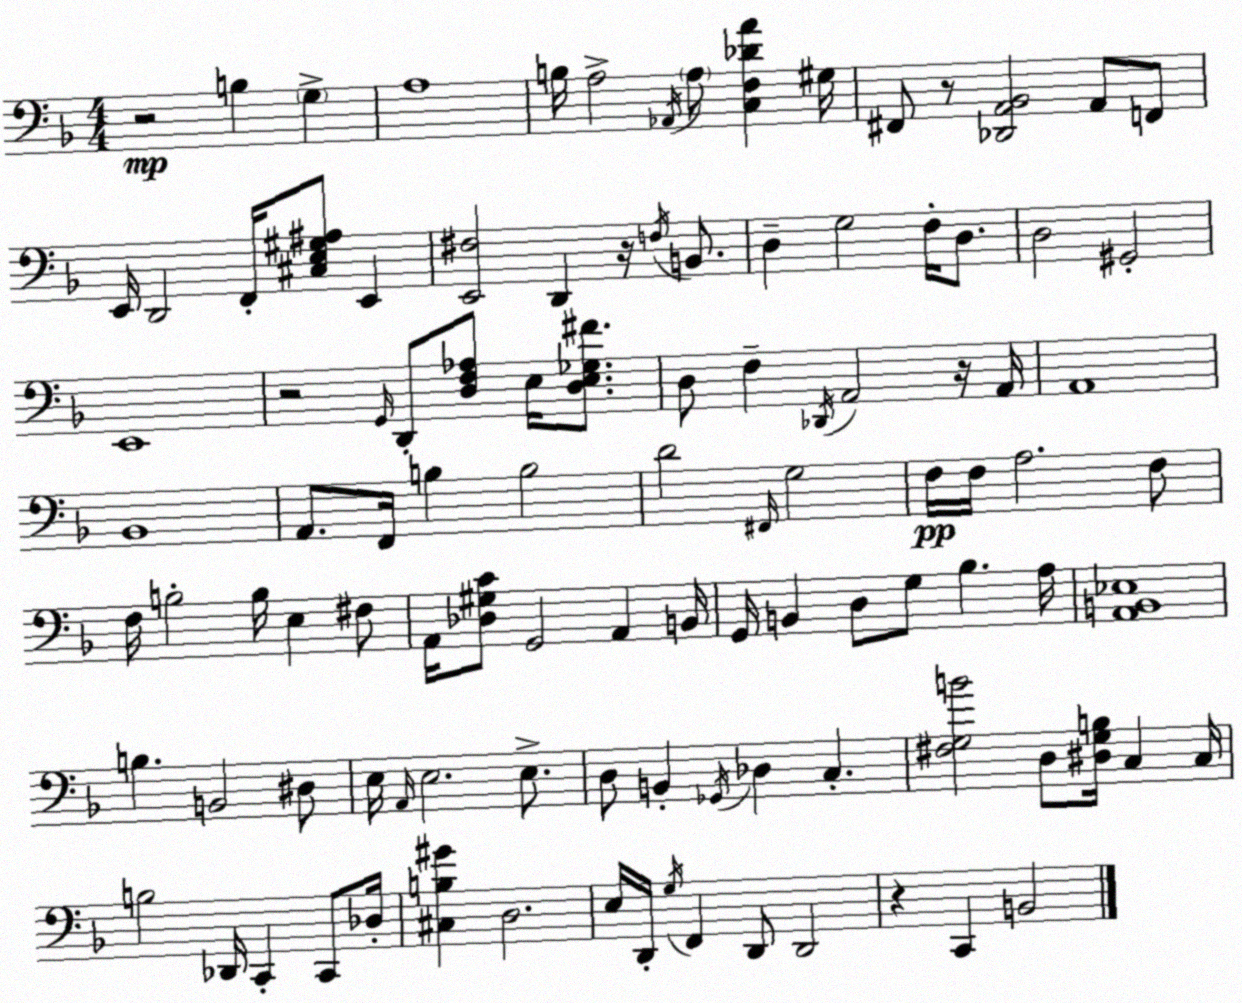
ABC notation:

X:1
T:
M:4/4
L:1/8
K:Dm clef=bass
!mp!z4 =B,2 !accent!G,2 | A,8 | =B,/2 !accent!A,4 {/_A,,/2} =A, [C,F,_D=A]2 ^G,/2 | ^F,, z [_D,,A,,B,,]4 A,, =F,, |
E,,/2 D,,4 .F,,/2 [^C,E,^G,^A,] E,,2 | [E,,^F,]4 D,,2 z/2 {/=F,/2} =B,,3/2 | !tenuto!D,2 G,4 .F,/2 D,3/2 | D,4 .^G,,4 |
E,,8 | z4 {G,,/2} .D,, [D,F,_A,] E,/2 [D,E,_G,^F]3/2 | D, !tenuto!F,2 {/_D,,/2} A,,4 z/2 A,,/2 | A,,8 |
B,,8 | A,,3/2 F,,/2 =B,2 =B,4 | D4 {^F,,/2} G,4 | !pp!F,/2 F,/2 A,6 F, |
F,/2 .=B,4 =B,/2 E,2 ^F, | A,,/2 [_D,^G,C] =G,,4 A,,2 =B,,/2 | G,,/2 =B,,2 D, G, _B,3 A,/2 | [A,,=B,,_E,]8 |
=B,3 =B,,4 ^D, | E,/2 {A,,/2} E,6 !accent!E,3/2 | D, .=B,,2 {/_G,,/2} _D,2 .C,3 | [^F,G,=B]4 D, [^D,G,=B,]/2 C,2 C,/2 |
=B,4 _D,,/2 .C,,2 C,, ._D,/2 | [^C,=B,^G]2 D,6 | E,/2 .D,,/2 {/G,/2} F,,2 D,, D,,4 | z2 C,,2 =B,,4 |]